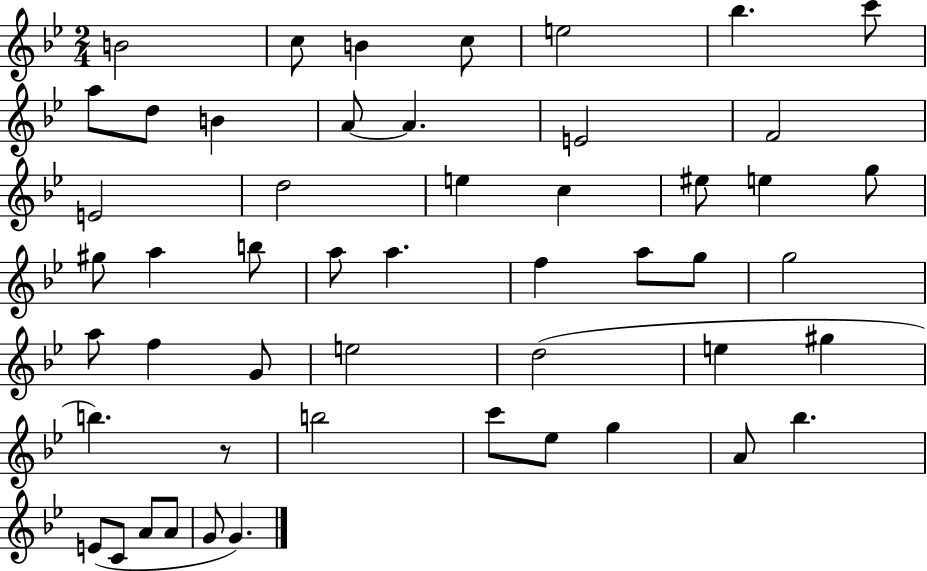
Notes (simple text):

B4/h C5/e B4/q C5/e E5/h Bb5/q. C6/e A5/e D5/e B4/q A4/e A4/q. E4/h F4/h E4/h D5/h E5/q C5/q E#5/e E5/q G5/e G#5/e A5/q B5/e A5/e A5/q. F5/q A5/e G5/e G5/h A5/e F5/q G4/e E5/h D5/h E5/q G#5/q B5/q. R/e B5/h C6/e Eb5/e G5/q A4/e Bb5/q. E4/e C4/e A4/e A4/e G4/e G4/q.